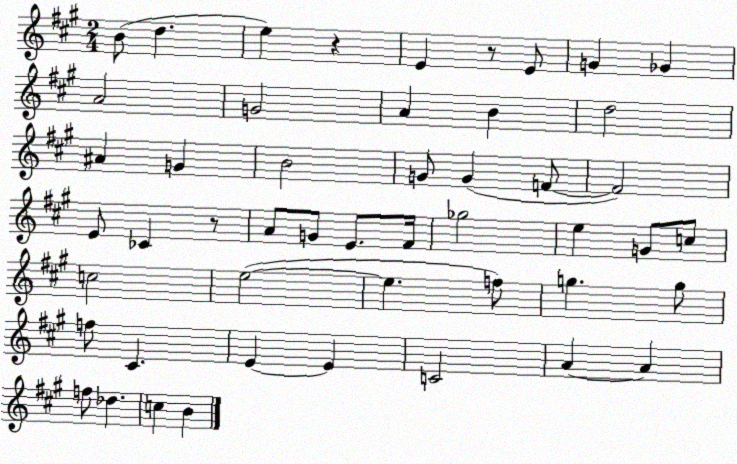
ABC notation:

X:1
T:
M:2/4
L:1/8
K:A
(B d3 | e2) z2 | E2 z E | =G2 _G2 |
A4 | =G4 | A2 B2 | d4 |
^A2 =G2 | B4 | =G (=G2 =F- | =F4) |
E _C2 z | A =G E3/2 F/2 | _g4 | e2 =G =c |
=c4 | (e4- | e3 =f) | =g3 =g |
=f C3 | E2- E2 | =C4 | A2- A2 |
=f _d3 | =c2 B2 |]